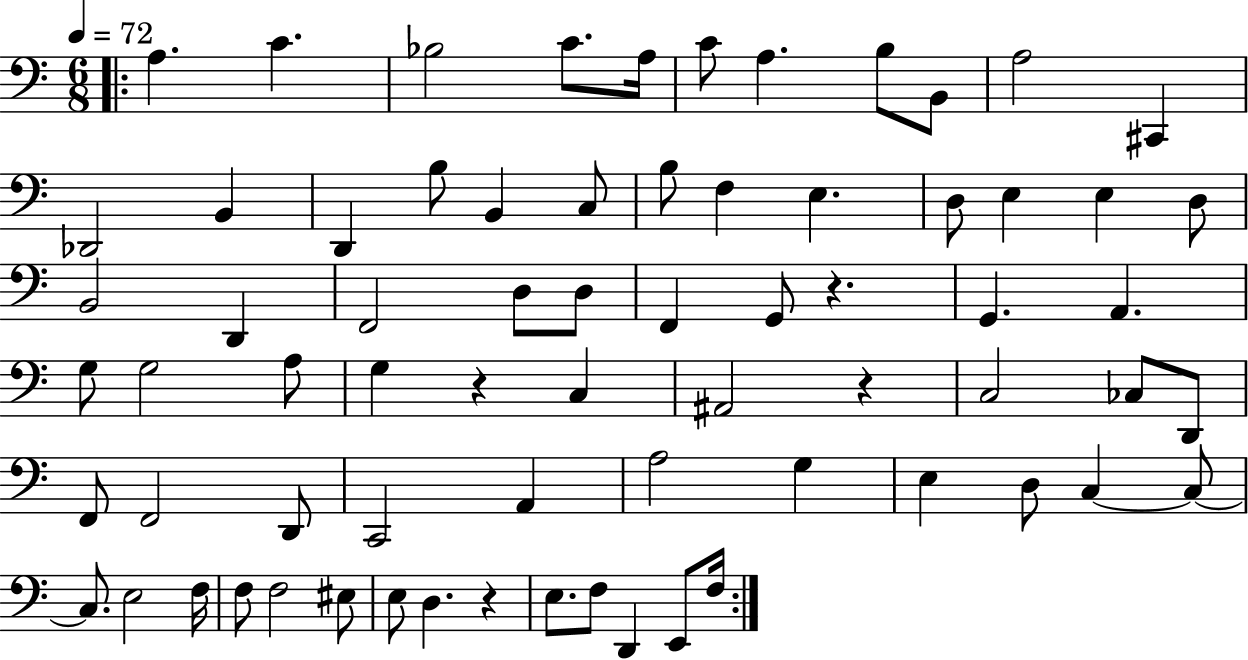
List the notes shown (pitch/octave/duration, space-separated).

A3/q. C4/q. Bb3/h C4/e. A3/s C4/e A3/q. B3/e B2/e A3/h C#2/q Db2/h B2/q D2/q B3/e B2/q C3/e B3/e F3/q E3/q. D3/e E3/q E3/q D3/e B2/h D2/q F2/h D3/e D3/e F2/q G2/e R/q. G2/q. A2/q. G3/e G3/h A3/e G3/q R/q C3/q A#2/h R/q C3/h Cb3/e D2/e F2/e F2/h D2/e C2/h A2/q A3/h G3/q E3/q D3/e C3/q C3/e C3/e. E3/h F3/s F3/e F3/h E#3/e E3/e D3/q. R/q E3/e. F3/e D2/q E2/e F3/s